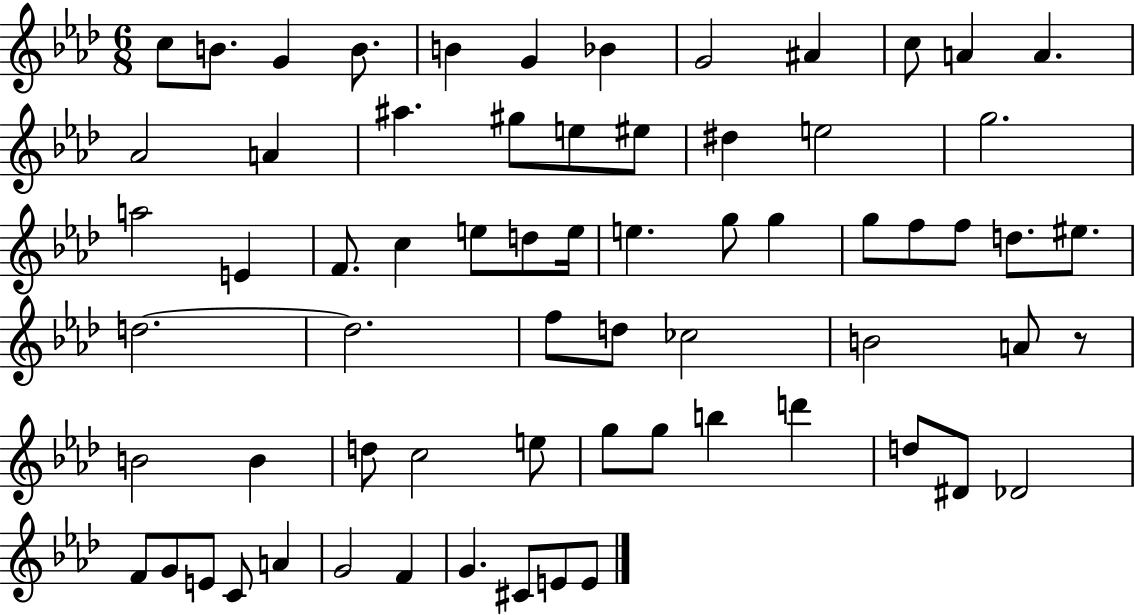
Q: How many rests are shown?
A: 1